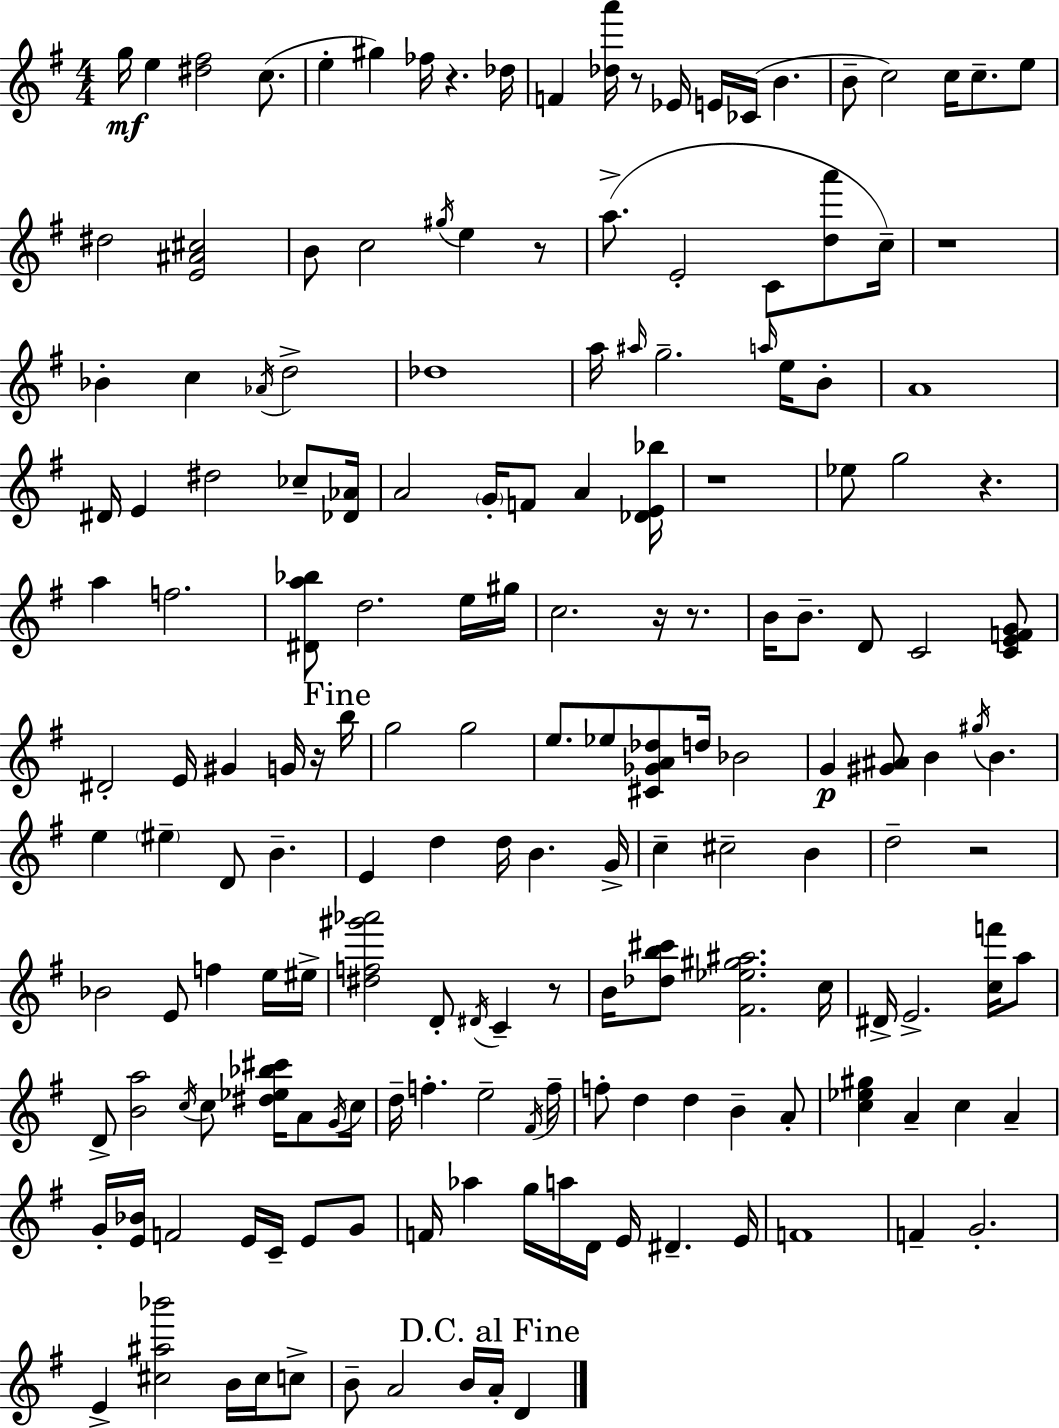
{
  \clef treble
  \numericTimeSignature
  \time 4/4
  \key g \major
  g''16\mf e''4 <dis'' fis''>2 c''8.( | e''4-. gis''4) fes''16 r4. des''16 | f'4 <des'' a'''>16 r8 ees'16 e'16 ces'16( b'4. | b'8-- c''2) c''16 c''8.-- e''8 | \break dis''2 <e' ais' cis''>2 | b'8 c''2 \acciaccatura { gis''16 } e''4 r8 | a''8.->( e'2-. c'8 <d'' a'''>8 c''16--) | r1 | \break bes'4-. c''4 \acciaccatura { aes'16 } d''2-> | des''1 | a''16 \grace { ais''16 } g''2.-- \grace { a''16 } e''16 b'8-. | a'1 | \break dis'16 e'4 dis''2 ces''8-- <des' aes'>16 | a'2 \parenthesize g'16-. f'8 a'4 <des' e' bes''>16 | r1 | ees''8 g''2 r4. | \break a''4 f''2. | <dis' a'' bes''>8 d''2. e''16 gis''16 | c''2. r16 r8. | b'16 b'8.-- d'8 c'2 <c' e' f' g'>8 | \break dis'2-. e'16 gis'4 g'16 r16 b''16 | \once \override Score.RehearsalMark.break-visibility = #begin-of-line-invisible \once \override Score.RehearsalMark.self-alignment-X = #RIGHT \mark "Fine" g''2 g''2 | e''8. ees''8 <cis' ges' a' des''>8 d''16 bes'2 | g'4\p <gis' ais'>8 b'4 \acciaccatura { gis''16 } b'4. | \break e''4 \parenthesize eis''4-- d'8 b'4.-- | e'4 d''4 d''16 b'4. g'16-> | c''4-- cis''2-- b'4 | d''2-- r2 | \break bes'2 e'8 f''4 e''16 eis''16-> | <dis'' f'' gis''' aes'''>2 d'8-. \acciaccatura { dis'16 } c'4-- r8 | b'16 <des'' b'' cis'''>8 <fis' ees'' gis'' ais''>2. c''16 | dis'16-> e'2.-> <c'' f'''>16 a''8 | \break d'8-> <b' a''>2 \acciaccatura { c''16 } c''8 <dis'' ees'' bes'' cis'''>16 a'8 \acciaccatura { g'16 } c''16 | d''16-- f''4.-. e''2-- \acciaccatura { fis'16 } f''16-- | f''8-. d''4 d''4 b'4-- a'8-. | <c'' ees'' gis''>4 a'4-- c''4 a'4-- | \break g'16-. <e' bes'>16 f'2 e'16 c'16-- e'8 g'8 | f'16 aes''4 g''16 a''16 d'16 e'16 dis'4.-- e'16 | f'1 | f'4-- g'2.-. | \break e'4-> <cis'' ais'' bes'''>2 b'16 cis''16 c''8-> | b'8-- a'2 b'16 a'16-. d'4 | \once \override Score.RehearsalMark.break-visibility = #begin-of-line-invisible \once \override Score.RehearsalMark.self-alignment-X = #RIGHT \mark "D.C. al Fine" \bar "|."
}